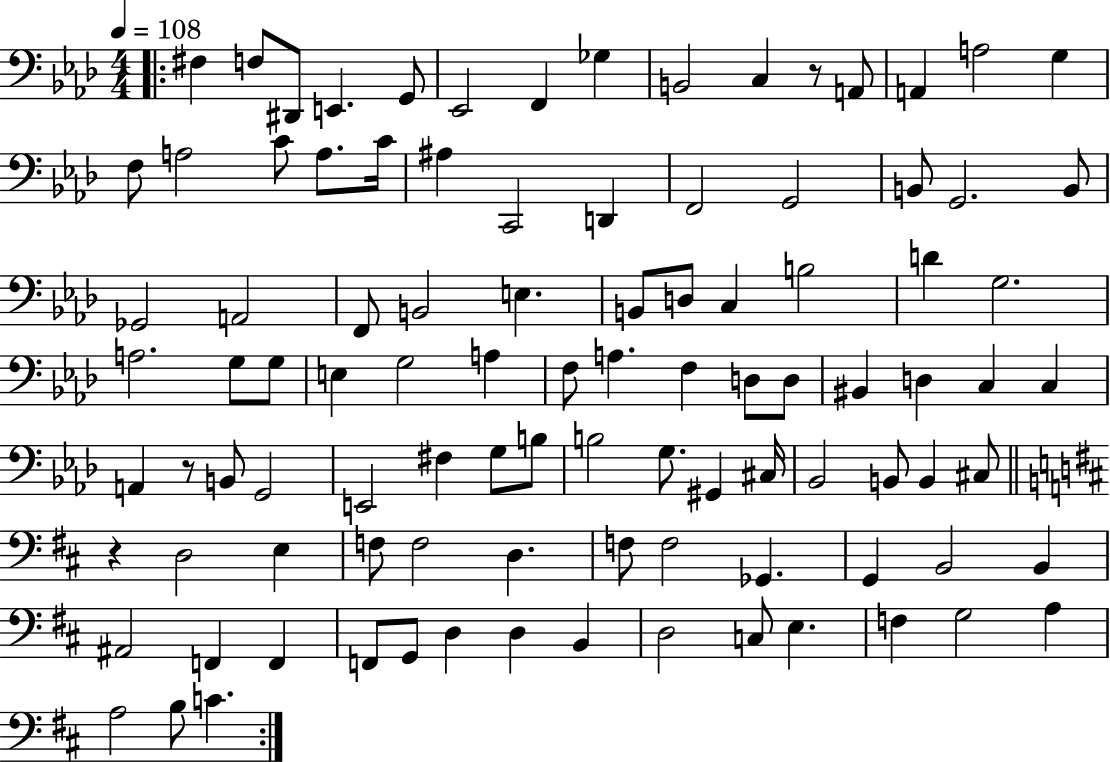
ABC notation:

X:1
T:
M:4/4
L:1/8
Q:1/4=108
K:Ab clef=bass
|: ^F,2 =F, ^D,, =E,,3 G,, | E,,4 F,,2 _G,2 | =B,,4 C,2 z =A,, | =A,,2 =A,4 G,2 |
F, =A,4 C =A,3/2 C/2 | ^A,2 C,,4 =D,,2 | F,,4 G,,4 | =B,, G,,6 =B,, |
_G,,4 =A,,4 | F,, =B,,4 =E,3 | =B,, =D, C,2 =B,4 | =D2 G,6 |
=A,6 G, G, | =E,2 G,4 =A,2 | F, =A,3 F,2 =D, =D, | ^B,,2 =D,2 C,2 C,2 |
=A,,2 z =B,, G,,4 | =E,,4 ^F,2 G, =B, | =B,4 G,3/2 ^G,,2 ^C,/2 | B,,4 =B,, =B,,2 ^C, ||
K:Bm clef=bass
z2 D,4 E,2 | =F, =F,4 D,3 | =F, =F,4 _G,,3 | G,,2 B,,4 B,,2 |
^A,,4 =F,,2 =F,,2 | =F,, G,, D,2 D,2 B,,2 | D,4 =C, E,3 | =F,2 G,4 A,2 |
A,4 B, =C3 :|